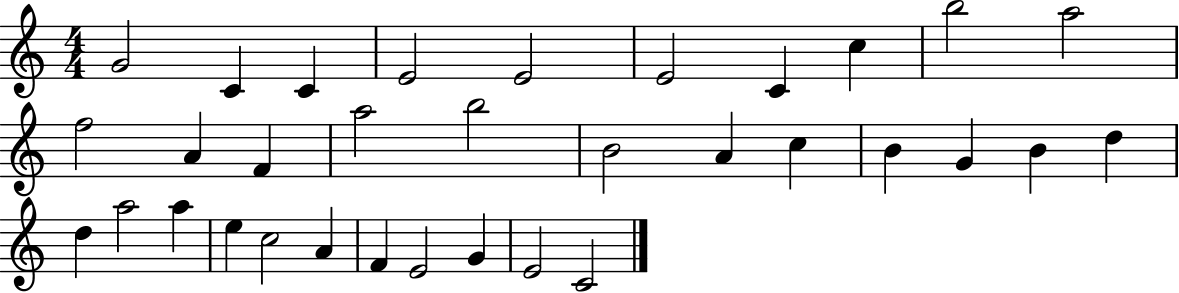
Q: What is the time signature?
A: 4/4